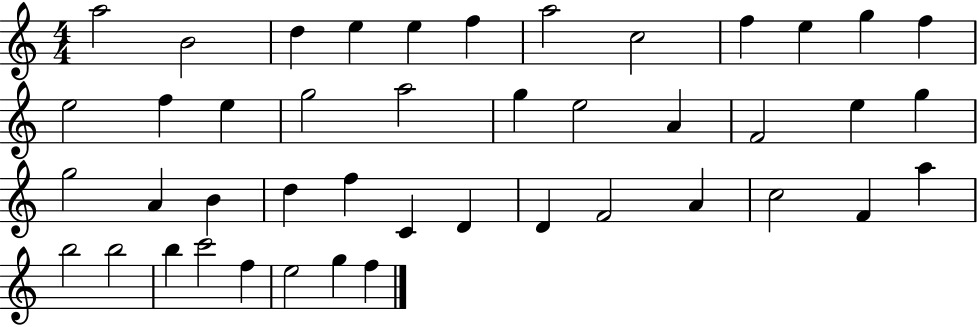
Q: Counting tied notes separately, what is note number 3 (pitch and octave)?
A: D5